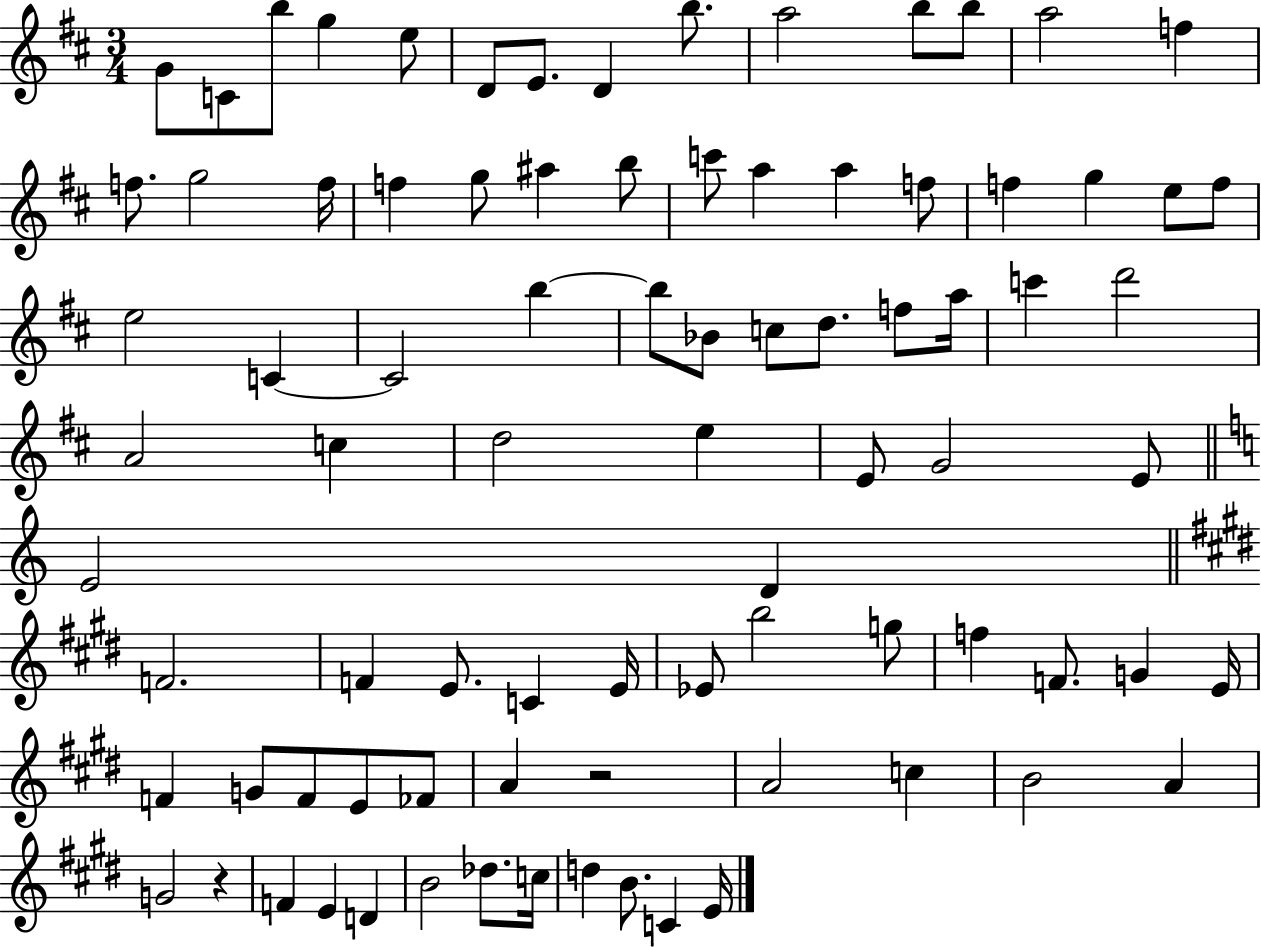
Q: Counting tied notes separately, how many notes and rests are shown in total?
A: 85